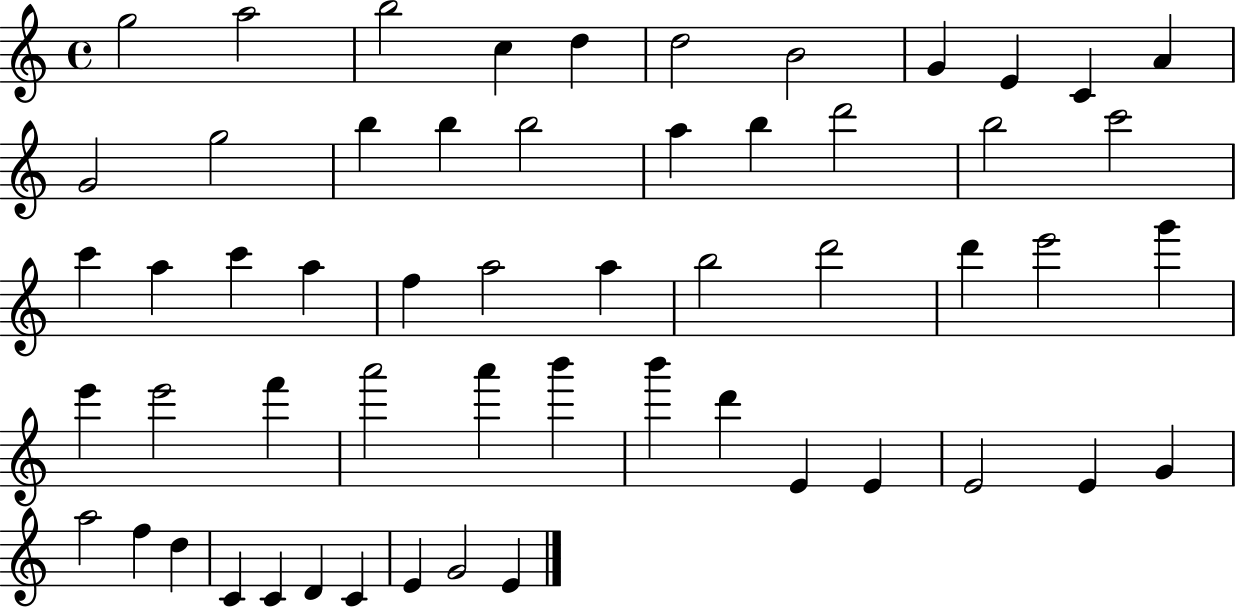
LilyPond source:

{
  \clef treble
  \time 4/4
  \defaultTimeSignature
  \key c \major
  g''2 a''2 | b''2 c''4 d''4 | d''2 b'2 | g'4 e'4 c'4 a'4 | \break g'2 g''2 | b''4 b''4 b''2 | a''4 b''4 d'''2 | b''2 c'''2 | \break c'''4 a''4 c'''4 a''4 | f''4 a''2 a''4 | b''2 d'''2 | d'''4 e'''2 g'''4 | \break e'''4 e'''2 f'''4 | a'''2 a'''4 b'''4 | b'''4 d'''4 e'4 e'4 | e'2 e'4 g'4 | \break a''2 f''4 d''4 | c'4 c'4 d'4 c'4 | e'4 g'2 e'4 | \bar "|."
}